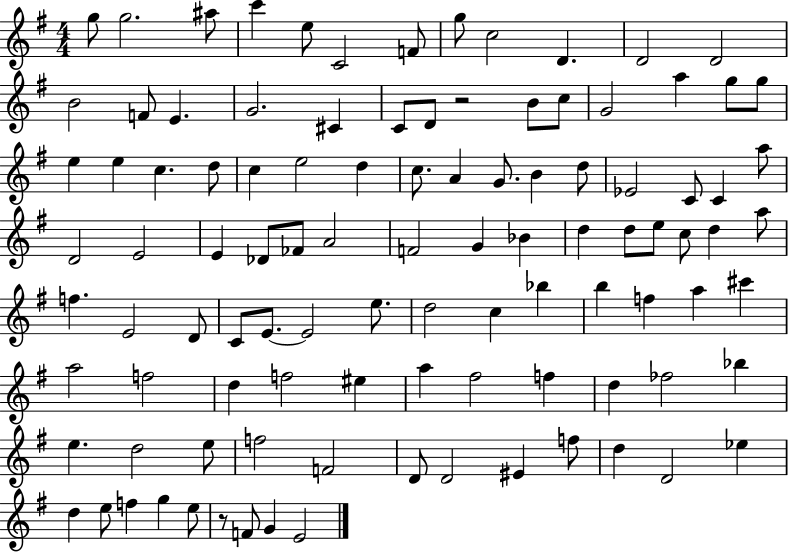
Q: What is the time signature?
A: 4/4